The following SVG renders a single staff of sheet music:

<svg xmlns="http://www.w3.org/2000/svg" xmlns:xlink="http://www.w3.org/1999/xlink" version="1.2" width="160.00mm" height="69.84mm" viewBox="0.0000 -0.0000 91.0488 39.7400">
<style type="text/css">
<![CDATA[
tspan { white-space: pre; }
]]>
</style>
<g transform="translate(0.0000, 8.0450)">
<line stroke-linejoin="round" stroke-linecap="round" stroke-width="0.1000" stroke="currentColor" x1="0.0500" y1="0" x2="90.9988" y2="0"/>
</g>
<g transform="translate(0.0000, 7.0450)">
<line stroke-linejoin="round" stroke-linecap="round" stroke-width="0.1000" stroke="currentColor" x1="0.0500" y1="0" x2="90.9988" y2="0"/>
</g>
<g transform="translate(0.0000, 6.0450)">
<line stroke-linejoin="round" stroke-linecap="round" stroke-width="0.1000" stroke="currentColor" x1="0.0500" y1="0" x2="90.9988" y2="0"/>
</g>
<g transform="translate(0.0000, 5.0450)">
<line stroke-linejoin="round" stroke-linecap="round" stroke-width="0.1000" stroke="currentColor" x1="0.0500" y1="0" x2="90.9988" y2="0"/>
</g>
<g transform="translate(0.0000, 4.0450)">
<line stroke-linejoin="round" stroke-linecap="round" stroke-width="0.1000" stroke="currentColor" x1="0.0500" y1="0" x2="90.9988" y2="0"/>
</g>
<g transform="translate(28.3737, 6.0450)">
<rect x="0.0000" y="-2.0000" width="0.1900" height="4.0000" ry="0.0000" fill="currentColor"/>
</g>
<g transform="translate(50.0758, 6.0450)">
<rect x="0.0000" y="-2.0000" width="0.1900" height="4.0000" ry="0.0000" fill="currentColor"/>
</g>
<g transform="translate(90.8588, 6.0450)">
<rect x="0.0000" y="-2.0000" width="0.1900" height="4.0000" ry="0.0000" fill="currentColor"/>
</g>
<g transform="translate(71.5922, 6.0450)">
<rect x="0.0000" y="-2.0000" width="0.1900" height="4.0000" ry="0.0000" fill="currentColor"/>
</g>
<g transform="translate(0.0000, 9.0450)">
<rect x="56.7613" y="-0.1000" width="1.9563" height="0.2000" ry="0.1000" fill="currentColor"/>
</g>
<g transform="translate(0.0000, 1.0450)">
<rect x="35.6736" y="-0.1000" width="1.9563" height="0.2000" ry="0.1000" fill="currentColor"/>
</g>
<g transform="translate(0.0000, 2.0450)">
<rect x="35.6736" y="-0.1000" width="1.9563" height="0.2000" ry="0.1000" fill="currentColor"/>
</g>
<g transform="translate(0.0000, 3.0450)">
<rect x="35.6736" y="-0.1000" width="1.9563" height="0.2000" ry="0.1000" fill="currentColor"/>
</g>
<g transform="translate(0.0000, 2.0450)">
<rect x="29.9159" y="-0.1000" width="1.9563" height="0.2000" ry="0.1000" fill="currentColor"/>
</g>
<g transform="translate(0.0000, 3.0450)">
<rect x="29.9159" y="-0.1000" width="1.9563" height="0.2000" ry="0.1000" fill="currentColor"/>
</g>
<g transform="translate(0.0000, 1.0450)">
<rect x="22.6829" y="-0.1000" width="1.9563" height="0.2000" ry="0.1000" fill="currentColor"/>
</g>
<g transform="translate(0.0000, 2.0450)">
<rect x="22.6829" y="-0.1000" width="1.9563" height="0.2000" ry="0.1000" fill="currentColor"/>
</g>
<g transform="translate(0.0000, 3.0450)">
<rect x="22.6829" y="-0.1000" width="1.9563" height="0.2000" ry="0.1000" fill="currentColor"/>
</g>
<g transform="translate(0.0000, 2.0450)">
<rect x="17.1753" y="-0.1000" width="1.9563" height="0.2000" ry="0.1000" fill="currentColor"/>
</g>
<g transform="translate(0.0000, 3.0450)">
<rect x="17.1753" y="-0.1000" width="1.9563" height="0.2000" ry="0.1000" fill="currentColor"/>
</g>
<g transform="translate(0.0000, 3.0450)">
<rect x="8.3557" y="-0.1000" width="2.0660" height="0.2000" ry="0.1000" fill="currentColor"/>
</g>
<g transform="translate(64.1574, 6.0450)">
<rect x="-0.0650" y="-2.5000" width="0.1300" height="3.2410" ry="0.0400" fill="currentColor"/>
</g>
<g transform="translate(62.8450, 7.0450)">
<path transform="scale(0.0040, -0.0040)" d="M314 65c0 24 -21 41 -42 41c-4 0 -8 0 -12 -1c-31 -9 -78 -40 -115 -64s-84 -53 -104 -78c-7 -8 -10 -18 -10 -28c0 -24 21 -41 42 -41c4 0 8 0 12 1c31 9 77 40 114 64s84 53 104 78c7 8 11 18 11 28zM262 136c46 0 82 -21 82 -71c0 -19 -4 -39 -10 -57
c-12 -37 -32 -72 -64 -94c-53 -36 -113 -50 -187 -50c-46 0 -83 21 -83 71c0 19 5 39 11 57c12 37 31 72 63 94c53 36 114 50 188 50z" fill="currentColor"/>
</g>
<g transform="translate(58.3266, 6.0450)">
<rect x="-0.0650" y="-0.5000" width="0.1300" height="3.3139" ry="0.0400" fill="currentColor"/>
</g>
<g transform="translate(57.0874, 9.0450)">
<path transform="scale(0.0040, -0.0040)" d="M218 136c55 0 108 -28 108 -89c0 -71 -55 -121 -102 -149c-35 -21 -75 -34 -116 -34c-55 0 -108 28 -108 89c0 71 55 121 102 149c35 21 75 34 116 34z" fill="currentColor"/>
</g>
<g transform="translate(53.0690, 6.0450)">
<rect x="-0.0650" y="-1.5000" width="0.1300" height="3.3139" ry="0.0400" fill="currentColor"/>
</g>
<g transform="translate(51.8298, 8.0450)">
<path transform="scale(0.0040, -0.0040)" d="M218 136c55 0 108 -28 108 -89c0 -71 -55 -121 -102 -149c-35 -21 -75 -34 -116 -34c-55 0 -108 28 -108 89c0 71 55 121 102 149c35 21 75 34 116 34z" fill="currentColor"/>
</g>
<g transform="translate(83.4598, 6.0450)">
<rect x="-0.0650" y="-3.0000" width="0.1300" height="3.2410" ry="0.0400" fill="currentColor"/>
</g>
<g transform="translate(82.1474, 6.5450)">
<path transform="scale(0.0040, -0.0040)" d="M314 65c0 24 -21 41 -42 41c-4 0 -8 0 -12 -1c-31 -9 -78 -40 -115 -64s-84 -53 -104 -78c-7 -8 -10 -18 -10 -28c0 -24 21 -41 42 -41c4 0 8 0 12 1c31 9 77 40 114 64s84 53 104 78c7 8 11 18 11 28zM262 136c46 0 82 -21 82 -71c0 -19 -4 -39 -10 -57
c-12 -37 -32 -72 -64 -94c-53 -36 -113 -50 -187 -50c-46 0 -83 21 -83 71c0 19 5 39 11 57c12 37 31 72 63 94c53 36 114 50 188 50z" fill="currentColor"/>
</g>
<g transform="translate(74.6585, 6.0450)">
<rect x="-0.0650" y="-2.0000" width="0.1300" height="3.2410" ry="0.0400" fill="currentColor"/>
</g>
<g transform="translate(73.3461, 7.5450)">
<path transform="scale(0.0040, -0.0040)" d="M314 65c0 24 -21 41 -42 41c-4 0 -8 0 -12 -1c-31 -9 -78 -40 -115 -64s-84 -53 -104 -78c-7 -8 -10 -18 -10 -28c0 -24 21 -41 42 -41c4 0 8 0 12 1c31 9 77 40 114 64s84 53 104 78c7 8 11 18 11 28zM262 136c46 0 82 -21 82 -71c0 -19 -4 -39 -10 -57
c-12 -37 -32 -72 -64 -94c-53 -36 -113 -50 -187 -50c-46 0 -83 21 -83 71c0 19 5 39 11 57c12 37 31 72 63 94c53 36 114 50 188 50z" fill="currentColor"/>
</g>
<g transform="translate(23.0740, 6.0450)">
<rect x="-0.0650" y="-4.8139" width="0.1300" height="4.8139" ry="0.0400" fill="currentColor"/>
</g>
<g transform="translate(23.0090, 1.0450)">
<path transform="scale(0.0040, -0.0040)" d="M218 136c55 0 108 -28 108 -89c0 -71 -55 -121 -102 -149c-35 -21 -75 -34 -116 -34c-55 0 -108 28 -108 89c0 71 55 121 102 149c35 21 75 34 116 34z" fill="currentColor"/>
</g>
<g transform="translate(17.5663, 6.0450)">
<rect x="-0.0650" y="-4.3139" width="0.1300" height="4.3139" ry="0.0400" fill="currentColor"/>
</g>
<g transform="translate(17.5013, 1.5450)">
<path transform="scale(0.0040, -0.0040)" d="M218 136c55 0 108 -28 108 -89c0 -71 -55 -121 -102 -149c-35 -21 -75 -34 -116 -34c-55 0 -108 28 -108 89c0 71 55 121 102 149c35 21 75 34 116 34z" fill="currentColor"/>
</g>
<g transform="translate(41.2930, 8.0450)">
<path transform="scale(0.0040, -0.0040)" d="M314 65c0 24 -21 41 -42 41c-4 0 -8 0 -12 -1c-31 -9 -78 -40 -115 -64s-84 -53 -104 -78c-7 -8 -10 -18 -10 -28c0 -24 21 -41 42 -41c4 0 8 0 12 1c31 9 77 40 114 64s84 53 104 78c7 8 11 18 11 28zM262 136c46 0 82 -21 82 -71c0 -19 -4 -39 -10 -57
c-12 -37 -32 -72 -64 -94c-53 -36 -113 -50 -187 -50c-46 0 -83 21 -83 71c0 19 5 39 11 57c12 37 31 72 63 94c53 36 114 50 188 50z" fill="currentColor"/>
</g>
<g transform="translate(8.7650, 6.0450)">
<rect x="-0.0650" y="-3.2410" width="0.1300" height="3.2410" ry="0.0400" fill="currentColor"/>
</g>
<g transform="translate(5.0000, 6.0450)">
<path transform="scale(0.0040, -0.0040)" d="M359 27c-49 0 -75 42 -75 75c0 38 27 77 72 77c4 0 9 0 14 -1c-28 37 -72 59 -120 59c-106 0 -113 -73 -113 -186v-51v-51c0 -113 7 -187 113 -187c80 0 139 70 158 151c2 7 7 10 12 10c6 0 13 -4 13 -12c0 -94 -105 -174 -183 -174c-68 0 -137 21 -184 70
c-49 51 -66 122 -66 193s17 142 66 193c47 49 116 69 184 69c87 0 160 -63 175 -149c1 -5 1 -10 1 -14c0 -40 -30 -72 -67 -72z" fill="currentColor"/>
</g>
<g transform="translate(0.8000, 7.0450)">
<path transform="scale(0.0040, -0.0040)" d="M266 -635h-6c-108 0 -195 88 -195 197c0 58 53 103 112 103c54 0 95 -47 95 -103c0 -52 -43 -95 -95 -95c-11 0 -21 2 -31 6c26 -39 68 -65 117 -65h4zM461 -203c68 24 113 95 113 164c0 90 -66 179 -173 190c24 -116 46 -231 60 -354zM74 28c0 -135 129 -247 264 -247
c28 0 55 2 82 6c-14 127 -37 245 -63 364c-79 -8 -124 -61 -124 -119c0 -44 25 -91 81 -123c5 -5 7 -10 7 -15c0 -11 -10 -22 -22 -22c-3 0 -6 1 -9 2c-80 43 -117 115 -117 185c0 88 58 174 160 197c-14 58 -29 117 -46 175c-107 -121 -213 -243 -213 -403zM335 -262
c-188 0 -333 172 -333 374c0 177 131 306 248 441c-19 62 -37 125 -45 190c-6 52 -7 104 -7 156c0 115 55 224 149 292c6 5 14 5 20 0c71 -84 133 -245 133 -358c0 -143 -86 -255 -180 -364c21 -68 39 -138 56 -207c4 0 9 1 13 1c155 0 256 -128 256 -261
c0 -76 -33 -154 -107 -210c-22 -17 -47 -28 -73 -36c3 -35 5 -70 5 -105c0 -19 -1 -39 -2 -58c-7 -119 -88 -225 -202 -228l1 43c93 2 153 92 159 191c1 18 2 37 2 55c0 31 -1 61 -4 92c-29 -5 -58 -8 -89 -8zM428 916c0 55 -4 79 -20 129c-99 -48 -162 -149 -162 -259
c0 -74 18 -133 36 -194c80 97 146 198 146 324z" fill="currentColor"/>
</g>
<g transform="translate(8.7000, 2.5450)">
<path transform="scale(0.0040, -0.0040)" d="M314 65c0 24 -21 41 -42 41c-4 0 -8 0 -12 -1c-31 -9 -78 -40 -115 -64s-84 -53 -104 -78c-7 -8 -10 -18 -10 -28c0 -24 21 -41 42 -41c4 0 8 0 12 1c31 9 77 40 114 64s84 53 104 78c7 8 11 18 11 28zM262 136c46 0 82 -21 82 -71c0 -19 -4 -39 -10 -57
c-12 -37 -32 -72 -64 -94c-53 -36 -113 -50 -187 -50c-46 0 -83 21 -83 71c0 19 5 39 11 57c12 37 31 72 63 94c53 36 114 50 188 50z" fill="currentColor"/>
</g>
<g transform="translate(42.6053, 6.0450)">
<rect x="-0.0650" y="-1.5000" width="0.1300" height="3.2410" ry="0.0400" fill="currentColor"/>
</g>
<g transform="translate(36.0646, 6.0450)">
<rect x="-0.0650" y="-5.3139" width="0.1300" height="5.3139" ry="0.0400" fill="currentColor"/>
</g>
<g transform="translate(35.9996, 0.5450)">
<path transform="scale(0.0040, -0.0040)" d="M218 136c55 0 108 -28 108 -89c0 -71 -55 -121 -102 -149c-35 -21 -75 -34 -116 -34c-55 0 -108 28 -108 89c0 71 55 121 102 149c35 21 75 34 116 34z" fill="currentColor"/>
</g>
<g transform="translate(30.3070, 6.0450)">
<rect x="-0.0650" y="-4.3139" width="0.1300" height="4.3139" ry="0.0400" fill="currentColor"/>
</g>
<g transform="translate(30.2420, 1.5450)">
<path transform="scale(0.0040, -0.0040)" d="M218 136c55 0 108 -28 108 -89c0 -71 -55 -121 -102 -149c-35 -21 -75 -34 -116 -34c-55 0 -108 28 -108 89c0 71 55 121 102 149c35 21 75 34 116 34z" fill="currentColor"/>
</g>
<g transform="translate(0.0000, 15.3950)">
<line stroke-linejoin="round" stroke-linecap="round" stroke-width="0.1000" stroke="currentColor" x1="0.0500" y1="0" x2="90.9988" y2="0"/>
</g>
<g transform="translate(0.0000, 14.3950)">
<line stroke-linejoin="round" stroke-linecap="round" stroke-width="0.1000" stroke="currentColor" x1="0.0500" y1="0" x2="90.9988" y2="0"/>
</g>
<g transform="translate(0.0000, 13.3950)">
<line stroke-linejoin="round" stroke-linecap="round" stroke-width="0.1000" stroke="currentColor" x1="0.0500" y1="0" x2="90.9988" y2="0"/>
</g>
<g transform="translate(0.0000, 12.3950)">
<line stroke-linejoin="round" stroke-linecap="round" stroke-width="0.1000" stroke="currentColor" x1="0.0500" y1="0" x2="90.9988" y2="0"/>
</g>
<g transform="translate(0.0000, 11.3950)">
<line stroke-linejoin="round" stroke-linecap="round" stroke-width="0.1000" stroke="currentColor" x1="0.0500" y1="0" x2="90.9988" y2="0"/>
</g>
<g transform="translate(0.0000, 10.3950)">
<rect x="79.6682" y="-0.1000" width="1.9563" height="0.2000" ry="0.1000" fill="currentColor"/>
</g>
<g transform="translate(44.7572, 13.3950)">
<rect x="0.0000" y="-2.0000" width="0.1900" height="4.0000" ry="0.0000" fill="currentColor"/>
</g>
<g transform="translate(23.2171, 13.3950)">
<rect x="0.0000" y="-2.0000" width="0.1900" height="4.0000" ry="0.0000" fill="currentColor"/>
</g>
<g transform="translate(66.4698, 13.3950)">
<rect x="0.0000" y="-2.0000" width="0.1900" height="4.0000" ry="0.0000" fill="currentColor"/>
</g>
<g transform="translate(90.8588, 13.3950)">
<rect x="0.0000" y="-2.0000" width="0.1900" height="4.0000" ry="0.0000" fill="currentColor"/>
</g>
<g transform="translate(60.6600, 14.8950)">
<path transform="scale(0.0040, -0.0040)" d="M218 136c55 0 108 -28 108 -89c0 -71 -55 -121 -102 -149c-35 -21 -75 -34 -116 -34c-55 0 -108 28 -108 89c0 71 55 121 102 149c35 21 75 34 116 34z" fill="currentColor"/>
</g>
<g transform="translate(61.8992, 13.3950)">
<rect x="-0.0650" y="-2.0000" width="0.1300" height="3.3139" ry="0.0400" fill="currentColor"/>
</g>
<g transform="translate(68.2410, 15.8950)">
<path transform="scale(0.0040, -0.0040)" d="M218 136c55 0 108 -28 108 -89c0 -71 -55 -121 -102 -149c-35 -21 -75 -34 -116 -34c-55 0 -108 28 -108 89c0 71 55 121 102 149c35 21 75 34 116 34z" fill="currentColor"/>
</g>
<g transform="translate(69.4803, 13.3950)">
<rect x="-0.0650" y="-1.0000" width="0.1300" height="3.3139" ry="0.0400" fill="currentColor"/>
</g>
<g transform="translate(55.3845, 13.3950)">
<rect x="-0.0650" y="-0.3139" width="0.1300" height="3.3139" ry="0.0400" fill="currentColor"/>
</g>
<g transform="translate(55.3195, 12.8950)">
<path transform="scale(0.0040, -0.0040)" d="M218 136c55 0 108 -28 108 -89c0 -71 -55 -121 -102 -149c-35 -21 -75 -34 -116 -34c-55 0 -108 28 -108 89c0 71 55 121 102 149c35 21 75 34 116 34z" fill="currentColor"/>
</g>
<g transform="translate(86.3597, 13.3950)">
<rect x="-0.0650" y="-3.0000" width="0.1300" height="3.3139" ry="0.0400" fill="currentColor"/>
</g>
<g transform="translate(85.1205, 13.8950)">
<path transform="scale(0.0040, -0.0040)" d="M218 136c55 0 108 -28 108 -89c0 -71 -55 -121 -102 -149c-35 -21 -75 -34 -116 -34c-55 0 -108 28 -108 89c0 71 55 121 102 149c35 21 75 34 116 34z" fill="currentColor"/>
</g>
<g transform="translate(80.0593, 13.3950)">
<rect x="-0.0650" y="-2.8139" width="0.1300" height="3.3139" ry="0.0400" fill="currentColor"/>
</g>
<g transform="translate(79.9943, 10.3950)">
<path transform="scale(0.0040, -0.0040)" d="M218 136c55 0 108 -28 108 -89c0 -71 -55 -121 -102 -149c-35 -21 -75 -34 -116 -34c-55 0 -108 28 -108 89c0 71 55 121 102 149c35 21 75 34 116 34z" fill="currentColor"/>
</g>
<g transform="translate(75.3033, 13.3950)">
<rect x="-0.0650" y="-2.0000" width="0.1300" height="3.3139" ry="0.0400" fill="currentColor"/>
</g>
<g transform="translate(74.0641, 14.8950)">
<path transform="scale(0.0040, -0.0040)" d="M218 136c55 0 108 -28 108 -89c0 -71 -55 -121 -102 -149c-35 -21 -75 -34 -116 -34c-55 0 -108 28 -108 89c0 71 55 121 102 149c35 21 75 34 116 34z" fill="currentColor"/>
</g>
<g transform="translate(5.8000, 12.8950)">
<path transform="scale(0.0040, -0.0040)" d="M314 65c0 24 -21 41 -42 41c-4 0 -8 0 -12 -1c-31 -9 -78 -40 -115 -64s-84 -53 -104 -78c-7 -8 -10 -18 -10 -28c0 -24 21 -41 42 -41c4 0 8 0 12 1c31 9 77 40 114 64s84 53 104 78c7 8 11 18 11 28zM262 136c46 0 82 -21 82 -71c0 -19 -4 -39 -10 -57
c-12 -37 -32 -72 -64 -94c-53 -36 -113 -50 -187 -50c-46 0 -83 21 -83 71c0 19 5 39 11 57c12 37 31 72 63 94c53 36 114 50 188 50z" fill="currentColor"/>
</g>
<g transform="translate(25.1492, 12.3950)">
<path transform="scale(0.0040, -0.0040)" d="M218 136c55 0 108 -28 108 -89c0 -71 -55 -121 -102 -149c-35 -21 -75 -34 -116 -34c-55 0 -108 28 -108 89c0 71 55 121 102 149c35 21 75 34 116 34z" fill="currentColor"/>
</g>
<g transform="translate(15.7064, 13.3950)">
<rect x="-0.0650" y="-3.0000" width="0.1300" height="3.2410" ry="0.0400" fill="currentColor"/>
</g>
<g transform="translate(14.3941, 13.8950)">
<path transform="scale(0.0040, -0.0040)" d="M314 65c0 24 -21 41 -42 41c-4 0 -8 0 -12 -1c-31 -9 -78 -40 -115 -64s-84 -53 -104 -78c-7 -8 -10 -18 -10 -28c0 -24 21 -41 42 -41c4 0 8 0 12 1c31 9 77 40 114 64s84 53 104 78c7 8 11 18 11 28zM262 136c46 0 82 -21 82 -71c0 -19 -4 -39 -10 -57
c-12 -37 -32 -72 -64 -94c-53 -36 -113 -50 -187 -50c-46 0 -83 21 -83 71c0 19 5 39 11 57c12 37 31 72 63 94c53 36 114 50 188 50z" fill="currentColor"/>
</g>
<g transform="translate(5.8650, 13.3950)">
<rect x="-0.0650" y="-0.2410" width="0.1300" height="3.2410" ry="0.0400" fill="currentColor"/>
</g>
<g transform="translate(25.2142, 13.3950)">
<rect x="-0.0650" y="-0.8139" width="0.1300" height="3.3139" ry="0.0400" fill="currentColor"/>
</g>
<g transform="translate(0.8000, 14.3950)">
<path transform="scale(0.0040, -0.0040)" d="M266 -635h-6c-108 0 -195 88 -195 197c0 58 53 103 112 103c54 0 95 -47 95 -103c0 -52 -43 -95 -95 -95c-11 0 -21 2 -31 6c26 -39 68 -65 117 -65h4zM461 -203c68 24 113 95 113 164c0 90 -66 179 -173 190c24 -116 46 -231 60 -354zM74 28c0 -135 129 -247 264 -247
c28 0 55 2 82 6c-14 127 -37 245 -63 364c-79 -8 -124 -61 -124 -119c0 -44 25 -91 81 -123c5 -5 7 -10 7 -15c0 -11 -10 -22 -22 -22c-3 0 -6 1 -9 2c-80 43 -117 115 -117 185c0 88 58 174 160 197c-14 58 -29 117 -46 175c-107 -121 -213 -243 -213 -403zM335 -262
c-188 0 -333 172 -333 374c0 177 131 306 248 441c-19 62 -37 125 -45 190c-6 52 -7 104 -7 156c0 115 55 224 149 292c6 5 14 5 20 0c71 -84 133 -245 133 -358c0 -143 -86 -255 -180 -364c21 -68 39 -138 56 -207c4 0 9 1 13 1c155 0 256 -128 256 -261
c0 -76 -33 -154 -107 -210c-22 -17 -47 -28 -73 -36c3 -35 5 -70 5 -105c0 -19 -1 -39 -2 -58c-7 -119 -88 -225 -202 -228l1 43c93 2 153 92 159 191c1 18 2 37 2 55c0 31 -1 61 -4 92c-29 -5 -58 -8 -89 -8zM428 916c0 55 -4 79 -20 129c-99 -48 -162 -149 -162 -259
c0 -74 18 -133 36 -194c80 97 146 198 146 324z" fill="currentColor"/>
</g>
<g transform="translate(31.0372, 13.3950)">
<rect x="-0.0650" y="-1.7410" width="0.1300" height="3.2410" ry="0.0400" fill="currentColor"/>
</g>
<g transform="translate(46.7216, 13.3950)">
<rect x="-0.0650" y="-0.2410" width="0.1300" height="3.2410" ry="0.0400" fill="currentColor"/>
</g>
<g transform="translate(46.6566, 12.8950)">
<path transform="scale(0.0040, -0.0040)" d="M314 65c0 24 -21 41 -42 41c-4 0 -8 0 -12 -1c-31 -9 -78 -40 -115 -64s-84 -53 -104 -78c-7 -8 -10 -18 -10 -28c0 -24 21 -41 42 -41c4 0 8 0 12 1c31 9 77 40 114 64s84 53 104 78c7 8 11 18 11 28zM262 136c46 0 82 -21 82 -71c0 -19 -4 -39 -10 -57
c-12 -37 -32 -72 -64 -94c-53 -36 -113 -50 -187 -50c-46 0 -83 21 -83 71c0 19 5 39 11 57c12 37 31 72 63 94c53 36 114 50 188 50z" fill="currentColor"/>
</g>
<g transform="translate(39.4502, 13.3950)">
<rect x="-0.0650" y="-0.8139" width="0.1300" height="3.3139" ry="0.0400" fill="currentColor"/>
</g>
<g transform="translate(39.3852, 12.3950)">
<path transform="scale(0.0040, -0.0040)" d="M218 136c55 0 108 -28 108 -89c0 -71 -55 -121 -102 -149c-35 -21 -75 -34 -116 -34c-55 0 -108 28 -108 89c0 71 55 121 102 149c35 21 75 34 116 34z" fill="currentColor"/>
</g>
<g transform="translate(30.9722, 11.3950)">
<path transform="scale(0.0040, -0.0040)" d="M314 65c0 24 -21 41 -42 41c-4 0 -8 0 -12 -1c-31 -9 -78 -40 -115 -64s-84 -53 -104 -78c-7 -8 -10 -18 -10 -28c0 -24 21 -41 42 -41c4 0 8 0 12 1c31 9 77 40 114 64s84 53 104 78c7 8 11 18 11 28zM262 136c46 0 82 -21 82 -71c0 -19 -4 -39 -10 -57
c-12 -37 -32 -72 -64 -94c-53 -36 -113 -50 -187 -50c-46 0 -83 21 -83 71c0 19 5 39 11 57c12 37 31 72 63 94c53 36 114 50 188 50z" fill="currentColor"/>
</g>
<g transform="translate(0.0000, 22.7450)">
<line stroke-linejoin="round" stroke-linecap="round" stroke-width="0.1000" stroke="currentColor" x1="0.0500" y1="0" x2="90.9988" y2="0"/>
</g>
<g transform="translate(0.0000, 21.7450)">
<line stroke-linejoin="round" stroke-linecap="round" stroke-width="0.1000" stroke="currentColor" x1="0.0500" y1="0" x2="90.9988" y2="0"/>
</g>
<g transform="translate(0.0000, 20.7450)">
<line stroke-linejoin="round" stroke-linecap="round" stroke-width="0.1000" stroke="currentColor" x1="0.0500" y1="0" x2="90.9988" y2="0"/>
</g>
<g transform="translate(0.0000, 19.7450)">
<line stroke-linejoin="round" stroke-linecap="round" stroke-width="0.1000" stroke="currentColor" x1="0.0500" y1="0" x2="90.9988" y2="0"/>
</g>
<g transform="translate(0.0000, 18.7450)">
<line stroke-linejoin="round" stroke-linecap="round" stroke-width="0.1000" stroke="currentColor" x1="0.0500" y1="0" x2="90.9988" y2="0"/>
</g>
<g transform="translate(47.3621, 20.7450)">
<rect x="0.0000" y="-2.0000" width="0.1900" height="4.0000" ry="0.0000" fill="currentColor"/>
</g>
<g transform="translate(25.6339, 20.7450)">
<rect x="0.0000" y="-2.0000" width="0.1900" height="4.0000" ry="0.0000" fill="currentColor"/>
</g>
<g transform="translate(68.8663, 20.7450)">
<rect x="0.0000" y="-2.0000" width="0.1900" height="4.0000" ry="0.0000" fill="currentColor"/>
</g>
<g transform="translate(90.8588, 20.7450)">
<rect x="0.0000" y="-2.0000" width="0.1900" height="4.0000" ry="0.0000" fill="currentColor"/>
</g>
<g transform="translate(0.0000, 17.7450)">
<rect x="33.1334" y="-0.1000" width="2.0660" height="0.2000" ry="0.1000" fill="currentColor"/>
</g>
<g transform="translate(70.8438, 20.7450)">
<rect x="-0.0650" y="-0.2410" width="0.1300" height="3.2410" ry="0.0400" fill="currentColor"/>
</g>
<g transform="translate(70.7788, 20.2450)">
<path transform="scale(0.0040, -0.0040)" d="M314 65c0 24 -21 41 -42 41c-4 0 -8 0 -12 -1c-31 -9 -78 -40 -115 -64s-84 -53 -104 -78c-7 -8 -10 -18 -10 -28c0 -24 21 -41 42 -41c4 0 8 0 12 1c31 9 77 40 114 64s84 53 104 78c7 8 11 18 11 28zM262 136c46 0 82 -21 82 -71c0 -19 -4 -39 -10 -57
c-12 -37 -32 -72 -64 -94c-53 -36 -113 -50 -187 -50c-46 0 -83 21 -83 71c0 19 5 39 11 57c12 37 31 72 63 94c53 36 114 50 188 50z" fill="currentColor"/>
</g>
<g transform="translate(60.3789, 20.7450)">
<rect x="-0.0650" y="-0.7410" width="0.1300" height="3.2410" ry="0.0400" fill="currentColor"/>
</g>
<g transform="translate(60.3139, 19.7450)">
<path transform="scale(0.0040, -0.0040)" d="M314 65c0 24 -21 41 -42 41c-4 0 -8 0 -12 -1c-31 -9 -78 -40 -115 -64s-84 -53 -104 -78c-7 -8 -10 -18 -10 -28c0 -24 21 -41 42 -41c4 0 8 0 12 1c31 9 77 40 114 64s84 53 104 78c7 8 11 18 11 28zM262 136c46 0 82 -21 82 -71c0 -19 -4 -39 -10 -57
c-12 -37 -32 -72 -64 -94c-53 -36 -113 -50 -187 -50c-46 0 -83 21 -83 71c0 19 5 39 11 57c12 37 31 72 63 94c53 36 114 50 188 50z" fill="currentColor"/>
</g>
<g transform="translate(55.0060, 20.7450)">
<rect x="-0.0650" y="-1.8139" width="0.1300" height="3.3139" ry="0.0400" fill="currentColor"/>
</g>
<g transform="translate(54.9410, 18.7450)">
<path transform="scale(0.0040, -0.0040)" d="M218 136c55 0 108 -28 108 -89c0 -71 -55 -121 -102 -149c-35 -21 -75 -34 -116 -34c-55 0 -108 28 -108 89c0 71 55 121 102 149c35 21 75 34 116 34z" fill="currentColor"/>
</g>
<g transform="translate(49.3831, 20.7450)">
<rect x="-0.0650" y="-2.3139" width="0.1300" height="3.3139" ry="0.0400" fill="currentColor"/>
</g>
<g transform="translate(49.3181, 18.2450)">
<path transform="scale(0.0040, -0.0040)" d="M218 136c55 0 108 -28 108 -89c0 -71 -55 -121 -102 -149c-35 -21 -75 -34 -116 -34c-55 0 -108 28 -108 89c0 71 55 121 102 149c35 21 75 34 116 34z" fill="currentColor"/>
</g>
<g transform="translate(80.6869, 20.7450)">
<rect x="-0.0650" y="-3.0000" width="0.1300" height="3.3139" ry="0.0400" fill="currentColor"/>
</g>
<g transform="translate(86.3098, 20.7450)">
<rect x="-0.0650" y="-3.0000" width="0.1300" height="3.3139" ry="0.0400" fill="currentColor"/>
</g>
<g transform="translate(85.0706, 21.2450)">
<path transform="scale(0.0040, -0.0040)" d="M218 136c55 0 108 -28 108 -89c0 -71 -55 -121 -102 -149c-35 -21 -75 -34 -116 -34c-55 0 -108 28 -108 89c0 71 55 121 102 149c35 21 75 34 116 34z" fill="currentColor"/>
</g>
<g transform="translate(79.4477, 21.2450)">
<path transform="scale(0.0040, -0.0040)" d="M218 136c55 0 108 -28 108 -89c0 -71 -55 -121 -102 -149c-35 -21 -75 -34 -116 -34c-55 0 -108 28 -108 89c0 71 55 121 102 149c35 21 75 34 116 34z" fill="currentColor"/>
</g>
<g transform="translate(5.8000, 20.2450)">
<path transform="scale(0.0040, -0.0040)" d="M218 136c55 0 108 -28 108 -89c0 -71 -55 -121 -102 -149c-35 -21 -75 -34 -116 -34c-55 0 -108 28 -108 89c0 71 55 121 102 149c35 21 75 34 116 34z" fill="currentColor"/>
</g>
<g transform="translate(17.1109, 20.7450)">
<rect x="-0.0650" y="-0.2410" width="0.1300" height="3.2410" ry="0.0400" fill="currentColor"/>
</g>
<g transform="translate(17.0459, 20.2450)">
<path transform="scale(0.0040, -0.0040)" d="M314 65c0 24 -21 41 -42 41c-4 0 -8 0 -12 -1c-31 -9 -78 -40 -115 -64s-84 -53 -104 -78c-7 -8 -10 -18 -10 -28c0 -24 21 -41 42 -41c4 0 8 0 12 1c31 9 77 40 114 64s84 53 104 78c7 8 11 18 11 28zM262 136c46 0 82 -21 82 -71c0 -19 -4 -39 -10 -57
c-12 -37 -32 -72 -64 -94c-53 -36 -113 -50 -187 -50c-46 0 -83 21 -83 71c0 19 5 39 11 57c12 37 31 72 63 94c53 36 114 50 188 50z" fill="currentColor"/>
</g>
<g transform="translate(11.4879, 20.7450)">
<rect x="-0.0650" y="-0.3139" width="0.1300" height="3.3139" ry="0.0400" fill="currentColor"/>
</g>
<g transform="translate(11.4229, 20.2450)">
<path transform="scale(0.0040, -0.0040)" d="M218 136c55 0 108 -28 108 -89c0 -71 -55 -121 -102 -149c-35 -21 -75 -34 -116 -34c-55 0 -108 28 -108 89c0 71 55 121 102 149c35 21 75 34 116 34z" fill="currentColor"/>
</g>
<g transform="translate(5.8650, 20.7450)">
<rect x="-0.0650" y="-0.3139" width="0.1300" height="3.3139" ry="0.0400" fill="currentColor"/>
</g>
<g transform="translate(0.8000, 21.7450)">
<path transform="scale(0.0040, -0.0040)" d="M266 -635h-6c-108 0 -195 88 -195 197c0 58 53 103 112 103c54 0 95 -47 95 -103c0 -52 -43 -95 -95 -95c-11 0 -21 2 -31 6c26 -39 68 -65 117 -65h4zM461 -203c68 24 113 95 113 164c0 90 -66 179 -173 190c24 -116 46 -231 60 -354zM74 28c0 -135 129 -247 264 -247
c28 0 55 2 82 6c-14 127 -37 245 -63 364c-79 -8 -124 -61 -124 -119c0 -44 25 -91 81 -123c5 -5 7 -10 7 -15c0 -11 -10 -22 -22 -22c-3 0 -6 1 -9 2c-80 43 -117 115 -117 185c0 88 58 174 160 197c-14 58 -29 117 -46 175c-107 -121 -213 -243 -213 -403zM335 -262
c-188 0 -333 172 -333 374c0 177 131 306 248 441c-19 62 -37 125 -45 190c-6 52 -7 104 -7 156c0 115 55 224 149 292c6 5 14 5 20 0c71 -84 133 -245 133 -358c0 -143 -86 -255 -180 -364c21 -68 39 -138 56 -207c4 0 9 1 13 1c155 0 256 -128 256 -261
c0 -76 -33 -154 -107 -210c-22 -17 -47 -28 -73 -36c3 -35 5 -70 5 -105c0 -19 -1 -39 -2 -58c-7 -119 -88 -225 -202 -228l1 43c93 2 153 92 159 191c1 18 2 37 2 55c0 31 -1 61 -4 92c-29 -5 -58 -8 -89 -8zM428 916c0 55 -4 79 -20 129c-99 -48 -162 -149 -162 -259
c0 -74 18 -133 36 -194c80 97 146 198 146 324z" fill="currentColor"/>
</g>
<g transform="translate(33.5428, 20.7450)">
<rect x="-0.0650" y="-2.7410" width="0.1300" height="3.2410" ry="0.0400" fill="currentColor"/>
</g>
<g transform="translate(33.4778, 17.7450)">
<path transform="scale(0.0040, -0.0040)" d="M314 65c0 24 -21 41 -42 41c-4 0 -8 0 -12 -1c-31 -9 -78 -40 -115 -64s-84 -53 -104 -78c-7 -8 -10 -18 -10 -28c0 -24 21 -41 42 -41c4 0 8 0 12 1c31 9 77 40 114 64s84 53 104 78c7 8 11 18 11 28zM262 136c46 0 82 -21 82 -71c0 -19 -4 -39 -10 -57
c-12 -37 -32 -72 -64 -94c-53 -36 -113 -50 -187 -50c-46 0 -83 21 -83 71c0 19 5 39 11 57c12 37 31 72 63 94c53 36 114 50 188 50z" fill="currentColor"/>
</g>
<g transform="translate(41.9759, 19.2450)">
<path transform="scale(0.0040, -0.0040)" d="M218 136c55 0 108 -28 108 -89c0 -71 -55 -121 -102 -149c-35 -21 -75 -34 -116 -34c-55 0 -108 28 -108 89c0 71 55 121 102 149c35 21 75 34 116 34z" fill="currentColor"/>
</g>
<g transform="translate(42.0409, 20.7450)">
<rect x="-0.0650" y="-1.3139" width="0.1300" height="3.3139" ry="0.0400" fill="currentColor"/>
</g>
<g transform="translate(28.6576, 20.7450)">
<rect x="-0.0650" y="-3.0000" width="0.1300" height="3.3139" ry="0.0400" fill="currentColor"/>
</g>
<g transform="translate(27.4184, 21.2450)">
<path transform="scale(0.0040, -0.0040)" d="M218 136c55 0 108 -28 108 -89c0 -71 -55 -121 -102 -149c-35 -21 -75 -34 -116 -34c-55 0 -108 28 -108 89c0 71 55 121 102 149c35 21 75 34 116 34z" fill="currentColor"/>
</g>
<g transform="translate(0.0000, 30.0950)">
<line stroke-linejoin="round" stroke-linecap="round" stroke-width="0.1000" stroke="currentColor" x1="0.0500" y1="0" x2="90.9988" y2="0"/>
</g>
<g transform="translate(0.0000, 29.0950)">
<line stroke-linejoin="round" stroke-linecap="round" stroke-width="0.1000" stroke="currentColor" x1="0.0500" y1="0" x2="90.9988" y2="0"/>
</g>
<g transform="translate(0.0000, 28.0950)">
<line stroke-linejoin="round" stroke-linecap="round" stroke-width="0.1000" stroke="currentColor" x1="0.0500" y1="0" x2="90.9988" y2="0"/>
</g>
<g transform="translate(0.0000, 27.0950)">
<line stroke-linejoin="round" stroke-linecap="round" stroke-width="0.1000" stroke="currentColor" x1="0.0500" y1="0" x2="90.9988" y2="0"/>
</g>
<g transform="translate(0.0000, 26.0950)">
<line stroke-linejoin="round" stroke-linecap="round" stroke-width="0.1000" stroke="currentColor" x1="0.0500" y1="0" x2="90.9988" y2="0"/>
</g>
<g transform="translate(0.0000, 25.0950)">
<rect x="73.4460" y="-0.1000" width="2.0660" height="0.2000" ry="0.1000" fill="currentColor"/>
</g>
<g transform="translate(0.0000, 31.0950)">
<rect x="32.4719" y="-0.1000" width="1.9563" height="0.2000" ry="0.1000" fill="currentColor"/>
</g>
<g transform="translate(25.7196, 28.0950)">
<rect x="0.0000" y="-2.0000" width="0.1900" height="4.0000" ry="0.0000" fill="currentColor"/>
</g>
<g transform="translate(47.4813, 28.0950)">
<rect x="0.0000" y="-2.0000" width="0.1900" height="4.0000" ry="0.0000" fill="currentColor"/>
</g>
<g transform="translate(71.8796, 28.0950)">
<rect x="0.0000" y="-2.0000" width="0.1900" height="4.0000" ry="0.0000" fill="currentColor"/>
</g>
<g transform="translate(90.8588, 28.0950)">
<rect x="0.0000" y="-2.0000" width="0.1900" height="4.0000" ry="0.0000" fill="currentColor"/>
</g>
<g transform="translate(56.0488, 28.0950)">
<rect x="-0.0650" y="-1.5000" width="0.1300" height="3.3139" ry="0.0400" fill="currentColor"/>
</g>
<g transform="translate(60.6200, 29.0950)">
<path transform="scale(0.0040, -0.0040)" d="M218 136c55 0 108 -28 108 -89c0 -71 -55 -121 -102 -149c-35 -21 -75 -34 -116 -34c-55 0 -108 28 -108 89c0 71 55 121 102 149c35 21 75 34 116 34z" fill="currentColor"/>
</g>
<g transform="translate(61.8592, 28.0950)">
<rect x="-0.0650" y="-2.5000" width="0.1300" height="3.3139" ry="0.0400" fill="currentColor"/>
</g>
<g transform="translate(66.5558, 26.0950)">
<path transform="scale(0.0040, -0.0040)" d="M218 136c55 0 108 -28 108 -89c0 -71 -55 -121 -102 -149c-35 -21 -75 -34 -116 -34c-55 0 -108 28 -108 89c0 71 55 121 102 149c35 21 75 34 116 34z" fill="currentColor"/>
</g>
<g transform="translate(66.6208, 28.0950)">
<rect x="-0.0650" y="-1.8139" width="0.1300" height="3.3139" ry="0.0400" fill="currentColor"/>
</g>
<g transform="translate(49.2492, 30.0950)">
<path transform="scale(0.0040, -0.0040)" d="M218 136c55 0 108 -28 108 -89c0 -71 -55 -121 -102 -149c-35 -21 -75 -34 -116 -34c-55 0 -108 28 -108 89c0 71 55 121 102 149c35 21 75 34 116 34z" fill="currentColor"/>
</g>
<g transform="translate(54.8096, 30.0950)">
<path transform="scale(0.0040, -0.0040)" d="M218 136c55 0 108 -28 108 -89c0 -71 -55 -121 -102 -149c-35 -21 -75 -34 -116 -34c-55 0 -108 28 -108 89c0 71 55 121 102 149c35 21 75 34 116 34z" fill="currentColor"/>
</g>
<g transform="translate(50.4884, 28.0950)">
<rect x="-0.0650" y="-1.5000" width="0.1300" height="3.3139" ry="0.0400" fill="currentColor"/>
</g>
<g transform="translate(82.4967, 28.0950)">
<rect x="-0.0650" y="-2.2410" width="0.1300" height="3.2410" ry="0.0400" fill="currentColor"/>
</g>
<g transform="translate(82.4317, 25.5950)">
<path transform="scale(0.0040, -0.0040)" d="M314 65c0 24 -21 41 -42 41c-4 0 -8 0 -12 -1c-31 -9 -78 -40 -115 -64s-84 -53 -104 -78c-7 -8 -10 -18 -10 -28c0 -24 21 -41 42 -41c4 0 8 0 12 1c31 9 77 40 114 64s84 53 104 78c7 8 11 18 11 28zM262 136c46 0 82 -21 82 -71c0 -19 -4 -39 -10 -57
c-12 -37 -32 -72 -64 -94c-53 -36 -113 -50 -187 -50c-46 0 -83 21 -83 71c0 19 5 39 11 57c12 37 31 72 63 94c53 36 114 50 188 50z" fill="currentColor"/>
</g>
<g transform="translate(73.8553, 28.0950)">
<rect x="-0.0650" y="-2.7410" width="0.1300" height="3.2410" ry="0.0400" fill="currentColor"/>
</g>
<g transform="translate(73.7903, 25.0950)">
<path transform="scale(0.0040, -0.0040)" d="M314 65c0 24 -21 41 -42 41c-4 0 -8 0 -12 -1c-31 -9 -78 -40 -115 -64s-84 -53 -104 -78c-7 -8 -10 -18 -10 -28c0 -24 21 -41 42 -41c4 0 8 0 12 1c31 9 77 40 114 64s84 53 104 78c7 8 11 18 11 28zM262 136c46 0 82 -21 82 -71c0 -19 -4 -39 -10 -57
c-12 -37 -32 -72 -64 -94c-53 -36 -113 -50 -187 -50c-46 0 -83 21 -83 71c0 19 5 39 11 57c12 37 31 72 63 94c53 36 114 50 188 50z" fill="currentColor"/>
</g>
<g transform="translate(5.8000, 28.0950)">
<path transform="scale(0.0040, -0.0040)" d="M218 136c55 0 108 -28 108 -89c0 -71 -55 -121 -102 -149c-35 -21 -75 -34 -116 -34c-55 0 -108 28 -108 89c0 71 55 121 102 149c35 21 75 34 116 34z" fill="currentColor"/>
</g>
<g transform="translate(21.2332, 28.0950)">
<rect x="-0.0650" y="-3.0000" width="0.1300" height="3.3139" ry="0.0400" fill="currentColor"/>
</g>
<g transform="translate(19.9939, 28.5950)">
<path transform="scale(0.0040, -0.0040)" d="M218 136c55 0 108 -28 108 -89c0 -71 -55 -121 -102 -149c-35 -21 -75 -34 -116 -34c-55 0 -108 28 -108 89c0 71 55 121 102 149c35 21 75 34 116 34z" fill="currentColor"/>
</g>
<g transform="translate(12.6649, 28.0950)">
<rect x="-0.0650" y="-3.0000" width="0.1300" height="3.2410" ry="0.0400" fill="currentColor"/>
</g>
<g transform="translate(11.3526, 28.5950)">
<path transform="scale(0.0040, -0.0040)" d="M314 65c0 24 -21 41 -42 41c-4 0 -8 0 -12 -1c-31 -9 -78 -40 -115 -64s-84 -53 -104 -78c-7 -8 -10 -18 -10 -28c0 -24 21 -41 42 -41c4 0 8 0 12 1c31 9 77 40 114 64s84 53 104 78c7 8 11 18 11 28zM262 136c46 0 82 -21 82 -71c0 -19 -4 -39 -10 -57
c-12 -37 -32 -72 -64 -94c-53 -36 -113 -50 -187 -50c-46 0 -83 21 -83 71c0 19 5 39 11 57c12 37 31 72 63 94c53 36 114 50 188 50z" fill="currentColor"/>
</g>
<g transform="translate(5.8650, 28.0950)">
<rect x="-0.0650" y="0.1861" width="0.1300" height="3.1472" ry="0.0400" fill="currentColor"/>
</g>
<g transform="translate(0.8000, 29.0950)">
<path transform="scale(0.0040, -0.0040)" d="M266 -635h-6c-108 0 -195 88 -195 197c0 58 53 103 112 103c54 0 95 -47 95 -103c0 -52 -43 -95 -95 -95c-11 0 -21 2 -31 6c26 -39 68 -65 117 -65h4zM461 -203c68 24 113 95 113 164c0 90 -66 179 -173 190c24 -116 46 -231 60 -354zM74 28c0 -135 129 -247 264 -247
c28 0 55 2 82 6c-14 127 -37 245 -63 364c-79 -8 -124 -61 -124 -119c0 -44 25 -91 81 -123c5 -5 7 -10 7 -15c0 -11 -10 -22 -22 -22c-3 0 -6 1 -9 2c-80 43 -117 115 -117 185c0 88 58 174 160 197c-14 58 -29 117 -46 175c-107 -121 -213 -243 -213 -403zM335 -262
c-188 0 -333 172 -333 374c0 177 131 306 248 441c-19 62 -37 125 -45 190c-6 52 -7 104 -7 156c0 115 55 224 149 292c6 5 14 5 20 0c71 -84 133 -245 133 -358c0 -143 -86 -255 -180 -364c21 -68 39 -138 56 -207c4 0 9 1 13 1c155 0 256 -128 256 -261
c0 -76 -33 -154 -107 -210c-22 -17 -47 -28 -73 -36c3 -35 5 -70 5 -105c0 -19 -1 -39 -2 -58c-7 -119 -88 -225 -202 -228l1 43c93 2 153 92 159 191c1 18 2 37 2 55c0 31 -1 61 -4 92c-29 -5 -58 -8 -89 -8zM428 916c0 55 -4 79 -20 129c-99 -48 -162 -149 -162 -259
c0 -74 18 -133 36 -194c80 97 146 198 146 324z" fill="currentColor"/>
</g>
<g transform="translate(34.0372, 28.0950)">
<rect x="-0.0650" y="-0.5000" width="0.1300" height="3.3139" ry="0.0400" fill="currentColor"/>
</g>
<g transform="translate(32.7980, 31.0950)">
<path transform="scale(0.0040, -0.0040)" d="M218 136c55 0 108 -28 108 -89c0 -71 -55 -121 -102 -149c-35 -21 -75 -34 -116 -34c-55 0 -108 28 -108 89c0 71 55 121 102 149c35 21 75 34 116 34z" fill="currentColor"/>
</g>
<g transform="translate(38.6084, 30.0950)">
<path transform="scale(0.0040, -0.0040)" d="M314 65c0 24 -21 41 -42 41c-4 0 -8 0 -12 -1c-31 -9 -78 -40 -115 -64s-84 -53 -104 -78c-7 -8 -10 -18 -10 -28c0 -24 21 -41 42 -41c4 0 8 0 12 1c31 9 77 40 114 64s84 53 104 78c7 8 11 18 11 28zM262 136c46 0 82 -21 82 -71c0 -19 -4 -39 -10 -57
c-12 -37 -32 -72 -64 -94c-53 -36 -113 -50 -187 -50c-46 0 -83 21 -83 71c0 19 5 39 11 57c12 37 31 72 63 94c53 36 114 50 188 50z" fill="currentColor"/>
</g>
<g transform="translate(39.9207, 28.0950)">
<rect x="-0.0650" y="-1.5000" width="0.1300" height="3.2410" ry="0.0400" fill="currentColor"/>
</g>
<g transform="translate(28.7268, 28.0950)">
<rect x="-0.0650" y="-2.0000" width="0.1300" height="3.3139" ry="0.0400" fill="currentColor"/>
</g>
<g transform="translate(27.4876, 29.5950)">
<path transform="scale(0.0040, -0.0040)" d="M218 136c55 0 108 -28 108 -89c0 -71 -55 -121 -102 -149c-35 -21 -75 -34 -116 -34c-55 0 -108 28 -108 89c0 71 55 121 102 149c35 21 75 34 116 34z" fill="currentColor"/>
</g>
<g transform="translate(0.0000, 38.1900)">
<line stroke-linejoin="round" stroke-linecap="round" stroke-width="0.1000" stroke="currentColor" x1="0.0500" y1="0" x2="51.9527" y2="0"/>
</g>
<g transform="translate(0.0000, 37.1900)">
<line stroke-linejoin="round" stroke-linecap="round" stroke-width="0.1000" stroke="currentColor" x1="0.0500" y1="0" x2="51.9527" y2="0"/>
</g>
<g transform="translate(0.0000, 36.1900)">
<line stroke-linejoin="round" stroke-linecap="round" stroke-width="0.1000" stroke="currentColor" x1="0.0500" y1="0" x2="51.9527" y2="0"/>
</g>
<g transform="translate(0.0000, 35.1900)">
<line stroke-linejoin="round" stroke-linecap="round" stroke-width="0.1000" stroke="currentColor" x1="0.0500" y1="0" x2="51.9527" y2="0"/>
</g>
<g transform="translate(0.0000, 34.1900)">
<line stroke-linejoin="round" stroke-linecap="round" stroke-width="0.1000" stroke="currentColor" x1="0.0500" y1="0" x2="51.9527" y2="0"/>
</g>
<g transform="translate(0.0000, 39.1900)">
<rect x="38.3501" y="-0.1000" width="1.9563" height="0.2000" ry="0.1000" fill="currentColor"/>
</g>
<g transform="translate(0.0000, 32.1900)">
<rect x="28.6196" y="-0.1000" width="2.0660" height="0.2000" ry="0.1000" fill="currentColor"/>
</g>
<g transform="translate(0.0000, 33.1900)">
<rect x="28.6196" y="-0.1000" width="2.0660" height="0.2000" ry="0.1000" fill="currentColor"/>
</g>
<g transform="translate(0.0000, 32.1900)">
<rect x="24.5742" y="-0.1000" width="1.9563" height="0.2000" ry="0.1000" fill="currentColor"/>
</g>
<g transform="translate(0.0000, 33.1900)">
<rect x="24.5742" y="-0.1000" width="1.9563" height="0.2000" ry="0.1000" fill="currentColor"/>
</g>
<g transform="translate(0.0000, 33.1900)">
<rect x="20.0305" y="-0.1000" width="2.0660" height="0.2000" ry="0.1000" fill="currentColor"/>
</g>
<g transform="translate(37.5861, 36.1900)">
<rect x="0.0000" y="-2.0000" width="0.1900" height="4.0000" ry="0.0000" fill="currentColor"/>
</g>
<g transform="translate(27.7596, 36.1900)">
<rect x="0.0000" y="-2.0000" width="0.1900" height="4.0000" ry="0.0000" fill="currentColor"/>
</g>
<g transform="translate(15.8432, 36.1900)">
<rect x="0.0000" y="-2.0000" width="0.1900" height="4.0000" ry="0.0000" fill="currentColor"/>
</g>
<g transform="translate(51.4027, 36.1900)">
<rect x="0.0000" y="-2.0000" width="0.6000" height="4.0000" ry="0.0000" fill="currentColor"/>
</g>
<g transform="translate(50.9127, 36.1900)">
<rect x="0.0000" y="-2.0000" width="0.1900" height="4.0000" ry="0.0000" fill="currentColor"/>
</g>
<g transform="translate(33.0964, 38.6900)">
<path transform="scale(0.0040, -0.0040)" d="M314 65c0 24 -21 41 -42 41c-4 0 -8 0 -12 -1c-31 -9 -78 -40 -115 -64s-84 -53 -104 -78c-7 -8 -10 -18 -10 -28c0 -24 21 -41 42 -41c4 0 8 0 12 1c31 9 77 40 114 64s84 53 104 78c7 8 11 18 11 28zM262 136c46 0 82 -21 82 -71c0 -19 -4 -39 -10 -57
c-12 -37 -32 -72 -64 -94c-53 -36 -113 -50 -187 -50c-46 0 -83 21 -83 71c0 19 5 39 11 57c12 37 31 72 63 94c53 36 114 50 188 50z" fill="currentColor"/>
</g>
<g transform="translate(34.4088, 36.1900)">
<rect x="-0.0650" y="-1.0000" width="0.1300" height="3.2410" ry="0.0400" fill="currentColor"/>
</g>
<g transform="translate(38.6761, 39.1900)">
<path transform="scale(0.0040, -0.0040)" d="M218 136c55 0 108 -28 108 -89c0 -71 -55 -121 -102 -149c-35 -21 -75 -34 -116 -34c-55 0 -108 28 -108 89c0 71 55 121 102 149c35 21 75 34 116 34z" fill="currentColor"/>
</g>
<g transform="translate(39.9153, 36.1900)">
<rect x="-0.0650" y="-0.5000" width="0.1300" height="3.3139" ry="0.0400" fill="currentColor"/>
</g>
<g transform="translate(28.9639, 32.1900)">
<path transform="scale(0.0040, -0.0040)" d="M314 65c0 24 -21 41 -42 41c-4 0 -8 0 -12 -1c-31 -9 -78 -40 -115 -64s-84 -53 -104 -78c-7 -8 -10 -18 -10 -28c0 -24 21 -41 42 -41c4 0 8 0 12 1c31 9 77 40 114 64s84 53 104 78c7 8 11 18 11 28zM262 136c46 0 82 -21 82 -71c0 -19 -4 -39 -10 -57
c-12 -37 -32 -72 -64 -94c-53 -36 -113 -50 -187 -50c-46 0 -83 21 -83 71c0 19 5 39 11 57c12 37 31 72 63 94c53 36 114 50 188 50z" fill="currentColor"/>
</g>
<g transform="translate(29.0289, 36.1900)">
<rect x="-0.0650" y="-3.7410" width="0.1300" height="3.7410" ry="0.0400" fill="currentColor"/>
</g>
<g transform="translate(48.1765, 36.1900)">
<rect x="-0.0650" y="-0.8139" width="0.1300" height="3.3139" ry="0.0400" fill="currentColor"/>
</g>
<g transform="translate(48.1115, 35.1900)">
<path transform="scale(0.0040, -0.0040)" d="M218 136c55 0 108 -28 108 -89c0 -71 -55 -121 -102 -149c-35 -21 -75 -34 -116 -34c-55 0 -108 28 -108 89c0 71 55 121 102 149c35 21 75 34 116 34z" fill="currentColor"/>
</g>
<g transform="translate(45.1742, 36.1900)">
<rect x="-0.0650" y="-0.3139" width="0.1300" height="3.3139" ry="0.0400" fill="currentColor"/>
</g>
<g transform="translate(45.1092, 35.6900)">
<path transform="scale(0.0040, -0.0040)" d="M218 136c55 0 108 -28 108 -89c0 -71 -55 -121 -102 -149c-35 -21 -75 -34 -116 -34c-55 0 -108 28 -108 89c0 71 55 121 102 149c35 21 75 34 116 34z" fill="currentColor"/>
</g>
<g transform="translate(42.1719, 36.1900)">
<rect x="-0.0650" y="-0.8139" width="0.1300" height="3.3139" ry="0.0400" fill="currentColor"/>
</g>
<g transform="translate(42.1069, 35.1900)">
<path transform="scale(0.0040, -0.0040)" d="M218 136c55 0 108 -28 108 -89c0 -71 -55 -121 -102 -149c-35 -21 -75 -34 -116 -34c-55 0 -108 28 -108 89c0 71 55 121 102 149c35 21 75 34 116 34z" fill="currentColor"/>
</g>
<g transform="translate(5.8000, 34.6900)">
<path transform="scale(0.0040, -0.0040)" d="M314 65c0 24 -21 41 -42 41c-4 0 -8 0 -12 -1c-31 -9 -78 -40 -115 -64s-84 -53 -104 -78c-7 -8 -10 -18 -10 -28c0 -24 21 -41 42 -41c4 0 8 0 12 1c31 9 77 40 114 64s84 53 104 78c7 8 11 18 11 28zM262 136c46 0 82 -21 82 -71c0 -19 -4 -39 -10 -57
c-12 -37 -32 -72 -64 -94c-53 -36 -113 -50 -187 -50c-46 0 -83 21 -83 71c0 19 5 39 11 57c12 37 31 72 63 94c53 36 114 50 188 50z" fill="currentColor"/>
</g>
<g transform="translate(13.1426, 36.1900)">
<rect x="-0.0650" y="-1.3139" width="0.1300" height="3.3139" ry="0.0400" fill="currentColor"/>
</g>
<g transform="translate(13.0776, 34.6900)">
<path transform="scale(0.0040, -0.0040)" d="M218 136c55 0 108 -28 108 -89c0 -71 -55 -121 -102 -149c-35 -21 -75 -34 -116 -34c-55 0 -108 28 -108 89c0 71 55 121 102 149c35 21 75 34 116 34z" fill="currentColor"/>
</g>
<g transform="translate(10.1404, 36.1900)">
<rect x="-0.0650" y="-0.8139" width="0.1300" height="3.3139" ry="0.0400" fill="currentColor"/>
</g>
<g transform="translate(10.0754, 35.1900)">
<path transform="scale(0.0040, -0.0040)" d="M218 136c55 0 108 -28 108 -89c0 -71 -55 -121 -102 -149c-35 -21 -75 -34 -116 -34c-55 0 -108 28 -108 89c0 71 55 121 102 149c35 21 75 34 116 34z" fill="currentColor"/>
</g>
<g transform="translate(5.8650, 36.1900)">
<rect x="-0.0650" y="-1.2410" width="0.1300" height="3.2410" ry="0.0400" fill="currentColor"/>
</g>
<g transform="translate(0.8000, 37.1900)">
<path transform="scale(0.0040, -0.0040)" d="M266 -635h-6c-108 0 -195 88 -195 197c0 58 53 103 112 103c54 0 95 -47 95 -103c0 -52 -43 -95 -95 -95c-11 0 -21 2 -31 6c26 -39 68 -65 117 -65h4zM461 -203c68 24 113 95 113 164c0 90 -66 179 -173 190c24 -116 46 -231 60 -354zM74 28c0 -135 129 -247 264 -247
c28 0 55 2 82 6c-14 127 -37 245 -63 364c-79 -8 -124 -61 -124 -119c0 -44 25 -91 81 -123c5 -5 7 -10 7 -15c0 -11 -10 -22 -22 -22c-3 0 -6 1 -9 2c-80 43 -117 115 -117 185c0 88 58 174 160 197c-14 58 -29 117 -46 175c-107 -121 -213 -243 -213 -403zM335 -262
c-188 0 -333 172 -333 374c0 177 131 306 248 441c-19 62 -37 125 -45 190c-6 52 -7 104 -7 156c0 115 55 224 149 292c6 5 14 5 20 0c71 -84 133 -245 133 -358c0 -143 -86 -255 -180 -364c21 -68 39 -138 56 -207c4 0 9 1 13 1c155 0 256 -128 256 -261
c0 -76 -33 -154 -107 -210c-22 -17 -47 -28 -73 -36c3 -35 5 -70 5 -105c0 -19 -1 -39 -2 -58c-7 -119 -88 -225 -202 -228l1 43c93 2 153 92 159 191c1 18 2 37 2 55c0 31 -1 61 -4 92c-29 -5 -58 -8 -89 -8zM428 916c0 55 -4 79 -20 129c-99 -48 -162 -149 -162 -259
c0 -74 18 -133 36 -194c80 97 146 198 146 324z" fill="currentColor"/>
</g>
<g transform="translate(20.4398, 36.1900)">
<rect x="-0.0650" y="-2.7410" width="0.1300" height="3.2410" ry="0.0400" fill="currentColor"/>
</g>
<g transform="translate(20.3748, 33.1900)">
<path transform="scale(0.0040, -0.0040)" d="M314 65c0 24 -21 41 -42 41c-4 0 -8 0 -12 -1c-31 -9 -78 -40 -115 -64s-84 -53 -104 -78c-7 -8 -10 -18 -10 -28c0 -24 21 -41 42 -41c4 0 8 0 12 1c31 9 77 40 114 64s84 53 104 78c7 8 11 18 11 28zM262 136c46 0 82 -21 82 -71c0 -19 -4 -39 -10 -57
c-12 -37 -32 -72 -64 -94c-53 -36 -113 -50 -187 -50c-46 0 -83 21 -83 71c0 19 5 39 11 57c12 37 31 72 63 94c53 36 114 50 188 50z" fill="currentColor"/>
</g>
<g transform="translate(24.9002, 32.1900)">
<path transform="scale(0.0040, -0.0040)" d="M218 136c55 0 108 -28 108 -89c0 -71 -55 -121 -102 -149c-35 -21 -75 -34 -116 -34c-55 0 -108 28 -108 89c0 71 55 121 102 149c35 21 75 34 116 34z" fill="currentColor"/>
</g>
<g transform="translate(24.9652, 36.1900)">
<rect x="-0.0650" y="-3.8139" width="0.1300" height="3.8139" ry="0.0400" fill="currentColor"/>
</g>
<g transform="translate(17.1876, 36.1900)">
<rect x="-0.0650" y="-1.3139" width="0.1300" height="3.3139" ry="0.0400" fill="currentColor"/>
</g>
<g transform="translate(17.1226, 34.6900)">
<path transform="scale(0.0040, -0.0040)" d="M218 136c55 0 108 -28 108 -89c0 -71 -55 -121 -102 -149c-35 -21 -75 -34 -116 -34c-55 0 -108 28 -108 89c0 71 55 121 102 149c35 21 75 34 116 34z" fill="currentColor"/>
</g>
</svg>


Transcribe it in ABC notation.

X:1
T:
M:C
L:1/8
K:C
b4 d'2 e'2 | d'2 f'2 E4 | E2 C2 G4 | F4 A4 |
c4 A4 | d2 f4 d2 | c4 c2 F2 | D2 F2 a2 A2 |
c2 c2 c4 | A2 a4 e2 | g2 f2 d4 | c4 A2 A2 |
B2 A4 A2 | F2 C2 E4 | E2 E2 G2 f2 | a4 g4 |
e4 d2 e2 | e2 a4 c'2 | c'4 D4 | C2 d2 c2 d2 |]